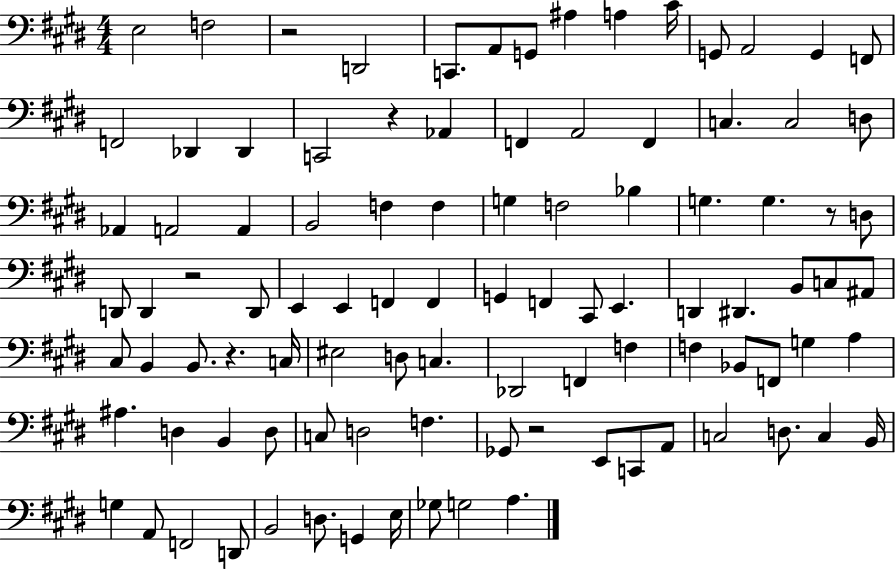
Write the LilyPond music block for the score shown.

{
  \clef bass
  \numericTimeSignature
  \time 4/4
  \key e \major
  e2 f2 | r2 d,2 | c,8. a,8 g,8 ais4 a4 cis'16 | g,8 a,2 g,4 f,8 | \break f,2 des,4 des,4 | c,2 r4 aes,4 | f,4 a,2 f,4 | c4. c2 d8 | \break aes,4 a,2 a,4 | b,2 f4 f4 | g4 f2 bes4 | g4. g4. r8 d8 | \break d,8 d,4 r2 d,8 | e,4 e,4 f,4 f,4 | g,4 f,4 cis,8 e,4. | d,4 dis,4. b,8 c8 ais,8 | \break cis8 b,4 b,8. r4. c16 | eis2 d8 c4. | des,2 f,4 f4 | f4 bes,8 f,8 g4 a4 | \break ais4. d4 b,4 d8 | c8 d2 f4. | ges,8 r2 e,8 c,8 a,8 | c2 d8. c4 b,16 | \break g4 a,8 f,2 d,8 | b,2 d8. g,4 e16 | ges8 g2 a4. | \bar "|."
}